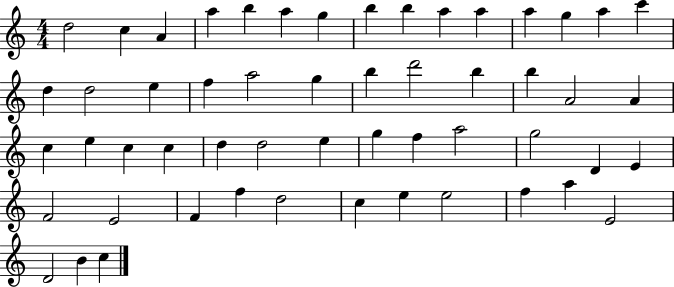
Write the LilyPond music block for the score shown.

{
  \clef treble
  \numericTimeSignature
  \time 4/4
  \key c \major
  d''2 c''4 a'4 | a''4 b''4 a''4 g''4 | b''4 b''4 a''4 a''4 | a''4 g''4 a''4 c'''4 | \break d''4 d''2 e''4 | f''4 a''2 g''4 | b''4 d'''2 b''4 | b''4 a'2 a'4 | \break c''4 e''4 c''4 c''4 | d''4 d''2 e''4 | g''4 f''4 a''2 | g''2 d'4 e'4 | \break f'2 e'2 | f'4 f''4 d''2 | c''4 e''4 e''2 | f''4 a''4 e'2 | \break d'2 b'4 c''4 | \bar "|."
}